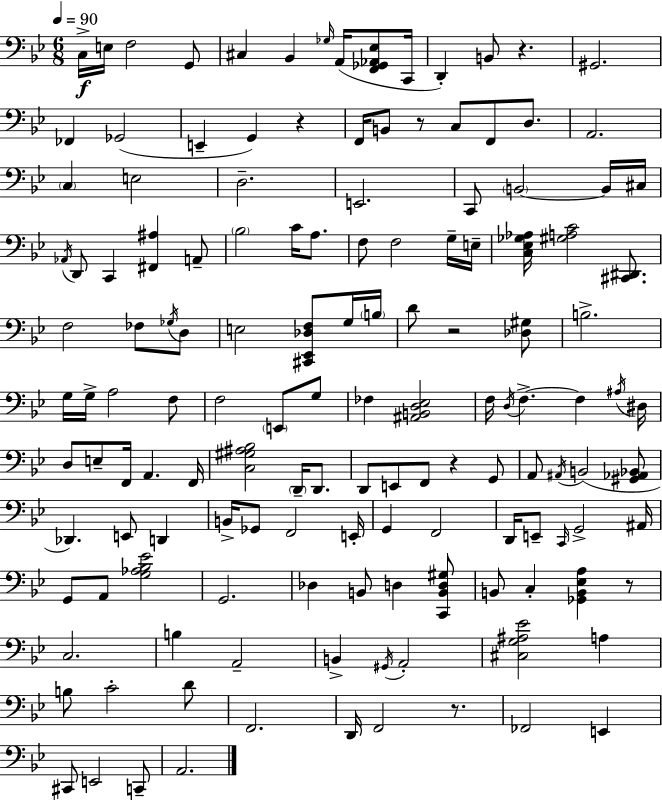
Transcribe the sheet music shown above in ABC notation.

X:1
T:
M:6/8
L:1/8
Q:1/4=90
K:Bb clef=bass
!f!!accent!C,/2 =E,/2 F,4 G,, | ^C,2 B,,2 {_G,/2} (A,,/2 [F,,_G,,_A,,E,] =C,,/2 | .D,,2) =B,, z3 | ^G,,6 |
_F,,2 (_G,,4 | !tenuto!=E,,2 G,,2) z2 | F,,/2 =B,, z C, F,, D,3/2 | A,,6 |
C,2 =E,4 | !tenuto!D,6 | =E,,6 | C,, =B,,4- =B,,/2 ^C,/2 |
{/_A,,/2} D,, C,,2 [^F,,^A,]2 !tenuto!=A,, | B,4 C/2 A,3/2 | F, F,4 !tenuto!G,/2 !tenuto!=E,/2 | [C,E,_G,_A,]/2 [^G,=A,C]4 [^C,,^D,,]3/2 |
F,4 _F, {/_G,/2} D, | =E,4 [^C,,_E,,_D,F,] G,/2 =B,/2 | D z4 [_D,^G,] | !accent!=B,6 |
G,/2 !accent!G,/2 A,4 F, | F,4 =E,, G, | _F,2 [^A,,=B,,D,E,]4 | F,/2 {/D,/2} !accent!F,3- F,2 {/^A,/2} ^D,/2 |
D, !tenuto!=E, F,,/2 A,,3 F,,/2 | [C,^G,^A,B,]4 !tenuto!D,,/2 D,,3/2 | D,, =E,, F,, z2 G,, | A,, {/^A,,/2} (=B,,4 [^G,,_A,,_B,,] |
_D,,3) =E,, =D,,2 | !accent!=B,,/2 _G,, F,,4 .=E,,/2 | G,,2 F,,4 | D,,/2 !tenuto!=E,, {C,,/2} !accent!G,,4 ^A,,/2 |
G,, A,, [G,_A,B,E]4 | G,,6 | _D,2 =B,, =D,2 [C,,=B,,=D,^G,] | =B,, .C,2 [_G,,=B,,E,A,]2 z |
C,6 | =B,2 !tenuto!A,,4 | !accent!=B,,2 {/^G,,/2} .A,,4 | [^C,G,^A,E]4 =A,2 |
=B, .C4 D | F,,6 | D,,/2 F,,4 z3/2 | _F,,4 =E,,2 |
^C,, =E,,4 !tenuto!=C,, | A,,6 |]